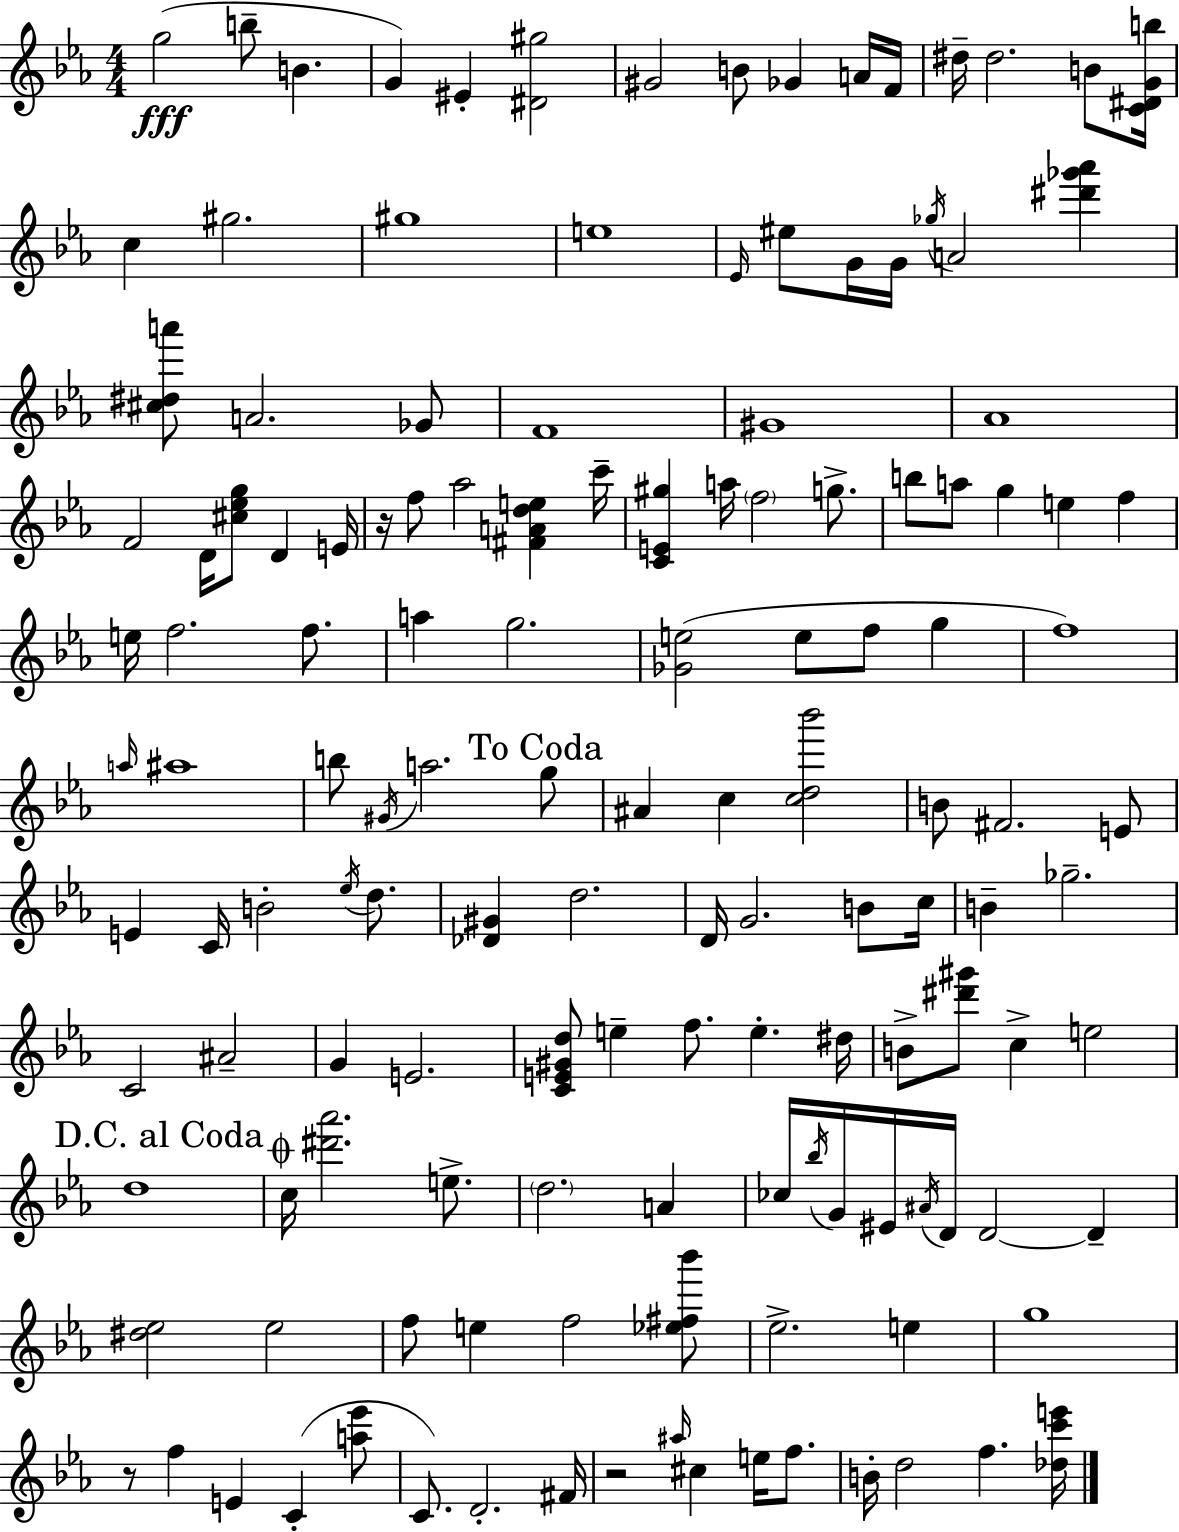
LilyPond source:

{
  \clef treble
  \numericTimeSignature
  \time 4/4
  \key ees \major
  g''2(\fff b''8-- b'4. | g'4) eis'4-. <dis' gis''>2 | gis'2 b'8 ges'4 a'16 f'16 | dis''16-- dis''2. b'8 <c' dis' g' b''>16 | \break c''4 gis''2. | gis''1 | e''1 | \grace { ees'16 } eis''8 g'16 g'16 \acciaccatura { ges''16 } a'2 <dis''' ges''' aes'''>4 | \break <cis'' dis'' a'''>8 a'2. ges'8 | f'1 | gis'1 | aes'1 | \break f'2 d'16 <cis'' ees'' g''>8 d'4 e'16 | r16 f''8 aes''2 <fis' a' d'' e''>4 c'''16-- | <c' e' gis''>4 a''16 \parenthesize f''2 g''8.-> | b''8 a''8 g''4 e''4 f''4 | \break e''16 f''2. f''8. | a''4 g''2. | <ges' e''>2( e''8 f''8 g''4 | f''1) | \break \grace { a''16 } ais''1 | b''8 \acciaccatura { gis'16 } a''2. g''8 | \once \override Score.RehearsalMark.break-visibility = #begin-of-line-invisible \once \override Score.RehearsalMark.self-alignment-X = #RIGHT \mark "To Coda" ais'4 c''4 <c'' d'' bes'''>2 | b'8 fis'2. e'8 | \break e'4 c'16 b'2-. \acciaccatura { ees''16 } d''8. | <des' gis'>4 d''2. | d'16 g'2. b'8 c''16 | b'4-- ges''2.-- | \break c'2 ais'2-- | g'4 e'2. | <c' e' gis' d''>8 e''4-- f''8. e''4.-. dis''16 | b'8-> <dis''' gis'''>8 c''4-> e''2 | \break d''1 | \once \override Score.RehearsalMark.break-visibility = #begin-of-line-invisible \once \override Score.RehearsalMark.self-alignment-X = #RIGHT \mark "D.C. al Coda" <>^\markup { \musicglyph "scripts.coda" } c''16 <dis''' aes'''>2. e''8.-> | \parenthesize d''2. a'4 | ces''16 \acciaccatura { bes''16 } g'16 eis'16 \acciaccatura { ais'16 } d'16 d'2~ d'4-- | \break <dis'' ees''>2 ees''2 | f''8 e''4 f''2 <ees'' fis'' bes'''>8 | ees''2.-> e''4 | g''1 | \break r8 f''4 e'4 c'4-.( <a'' ees'''>8 | c'8.) d'2.-. fis'16 | r2 \grace { ais''16 } cis''4 e''16 f''8. | b'16-. d''2 f''4. <des'' c''' e'''>16 | \break \bar "|."
}